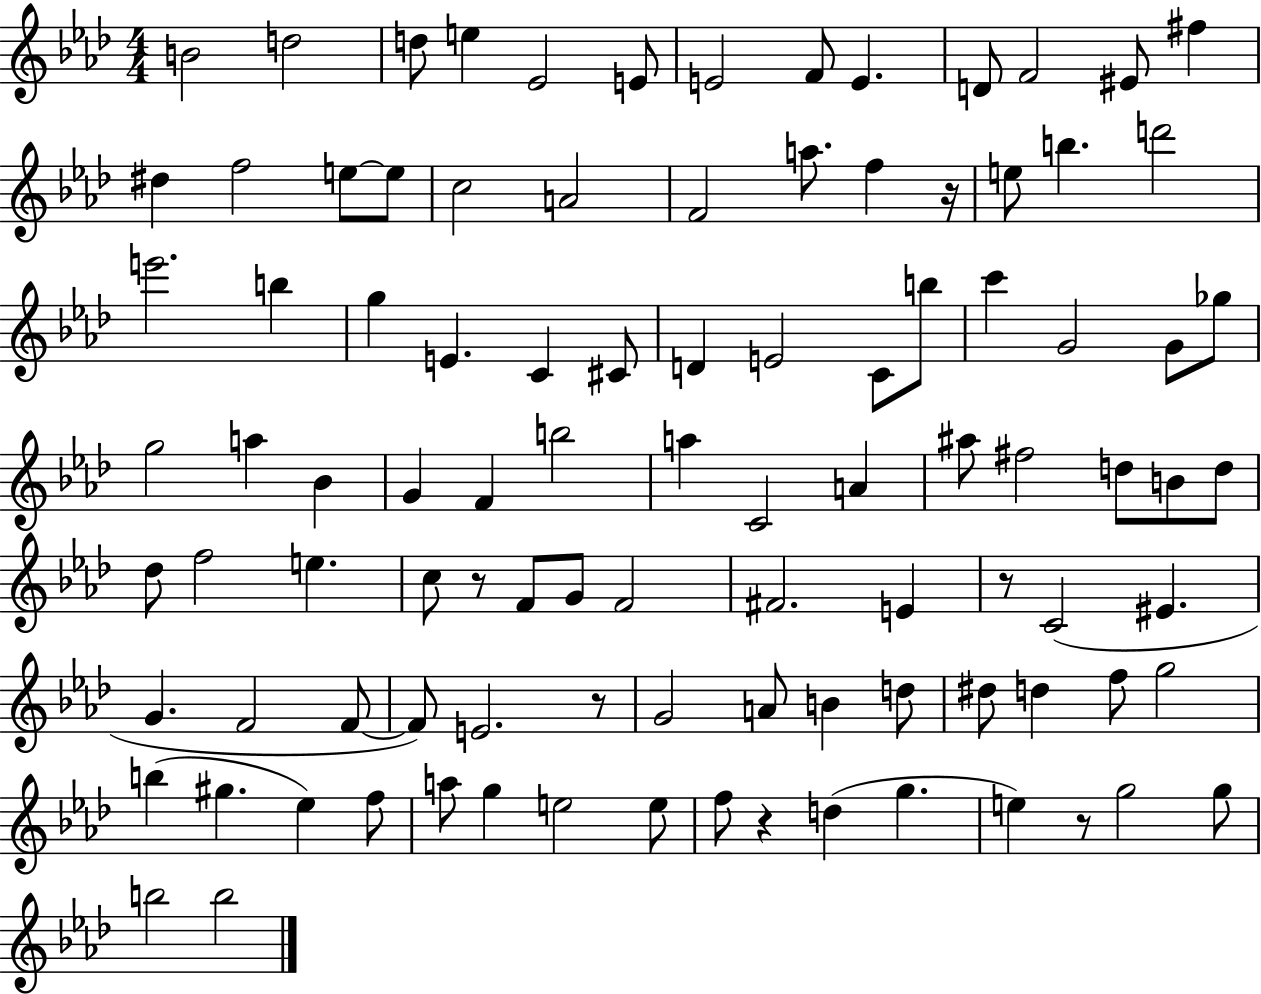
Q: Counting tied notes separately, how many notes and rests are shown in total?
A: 99